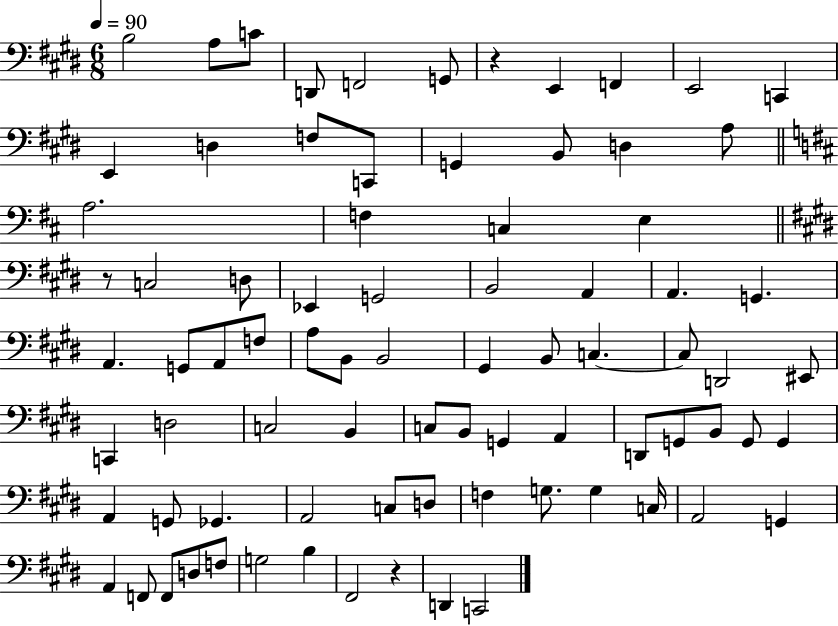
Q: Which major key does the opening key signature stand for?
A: E major